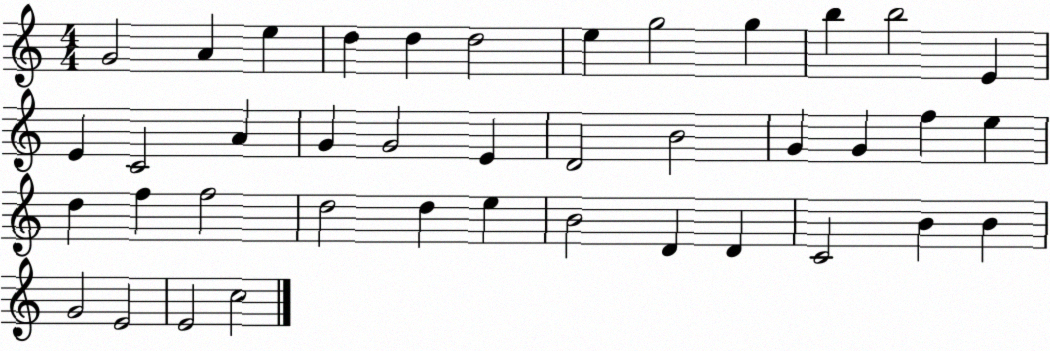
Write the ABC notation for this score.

X:1
T:
M:4/4
L:1/8
K:C
G4 A2 e2 | d2 d2 d4 | e2 g4 g2 | b2 b4 E2 |
E2 C4 A2 | G2 G4 E2 | D4 B4 | G2 G2 f2 e2 |
d2 f2 f4 | d4 d2 e2 | B4 D2 D2 | C4 B2 B2 |
G4 E4 | E4 c4 |]